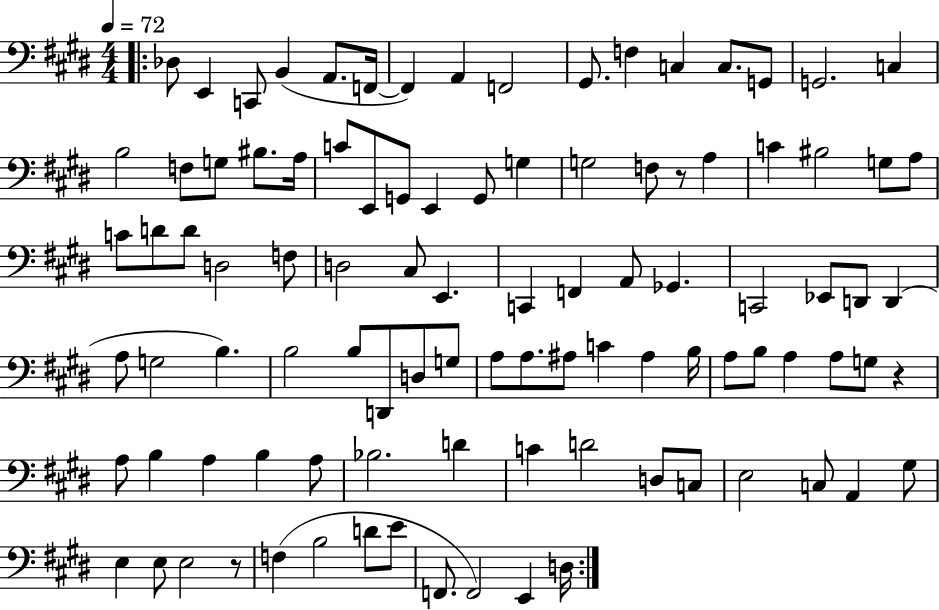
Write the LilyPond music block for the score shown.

{
  \clef bass
  \numericTimeSignature
  \time 4/4
  \key e \major
  \tempo 4 = 72
  \repeat volta 2 { \bar ".|:" des8 e,4 c,8 b,4( a,8. f,16~ | f,4) a,4 f,2 | gis,8. f4 c4 c8. g,8 | g,2. c4 | \break b2 f8 g8 bis8. a16 | c'8 e,8 g,8 e,4 g,8 g4 | g2 f8 r8 a4 | c'4 bis2 g8 a8 | \break c'8 d'8 d'8 d2 f8 | d2 cis8 e,4. | c,4 f,4 a,8 ges,4. | c,2 ees,8 d,8 d,4( | \break a8 g2 b4.) | b2 b8 d,8 d8 g8 | a8 a8. ais8 c'4 ais4 b16 | a8 b8 a4 a8 g8 r4 | \break a8 b4 a4 b4 a8 | bes2. d'4 | c'4 d'2 d8 c8 | e2 c8 a,4 gis8 | \break e4 e8 e2 r8 | f4( b2 d'8 e'8 | f,8. f,2) e,4 d16 | }
}